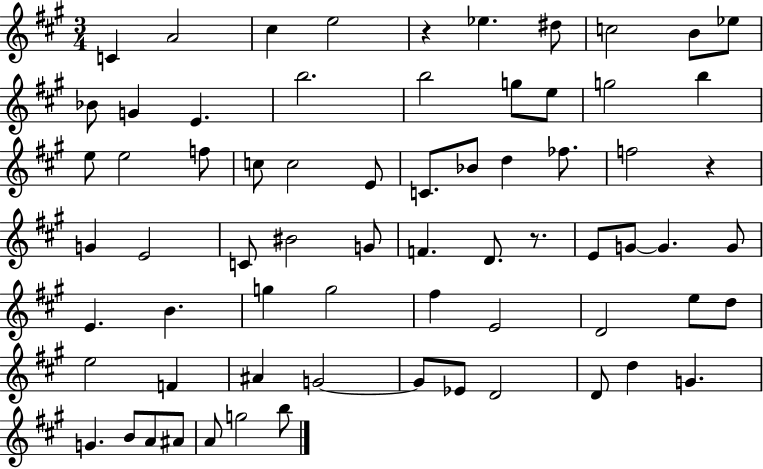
{
  \clef treble
  \numericTimeSignature
  \time 3/4
  \key a \major
  c'4 a'2 | cis''4 e''2 | r4 ees''4. dis''8 | c''2 b'8 ees''8 | \break bes'8 g'4 e'4. | b''2. | b''2 g''8 e''8 | g''2 b''4 | \break e''8 e''2 f''8 | c''8 c''2 e'8 | c'8. bes'8 d''4 fes''8. | f''2 r4 | \break g'4 e'2 | c'8 bis'2 g'8 | f'4. d'8. r8. | e'8 g'8~ g'4. g'8 | \break e'4. b'4. | g''4 g''2 | fis''4 e'2 | d'2 e''8 d''8 | \break e''2 f'4 | ais'4 g'2~ | g'8 ees'8 d'2 | d'8 d''4 g'4. | \break g'4. b'8 a'8 ais'8 | a'8 g''2 b''8 | \bar "|."
}